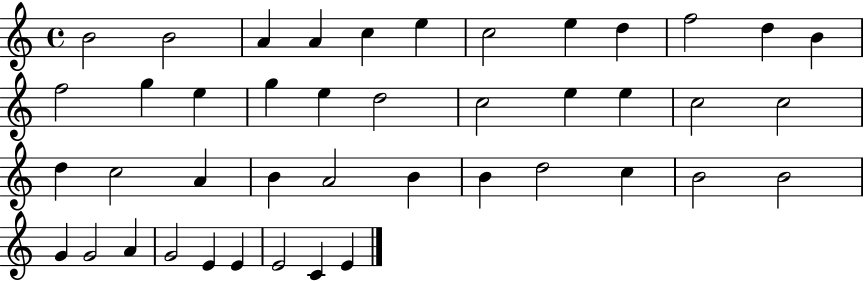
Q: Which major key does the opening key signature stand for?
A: C major